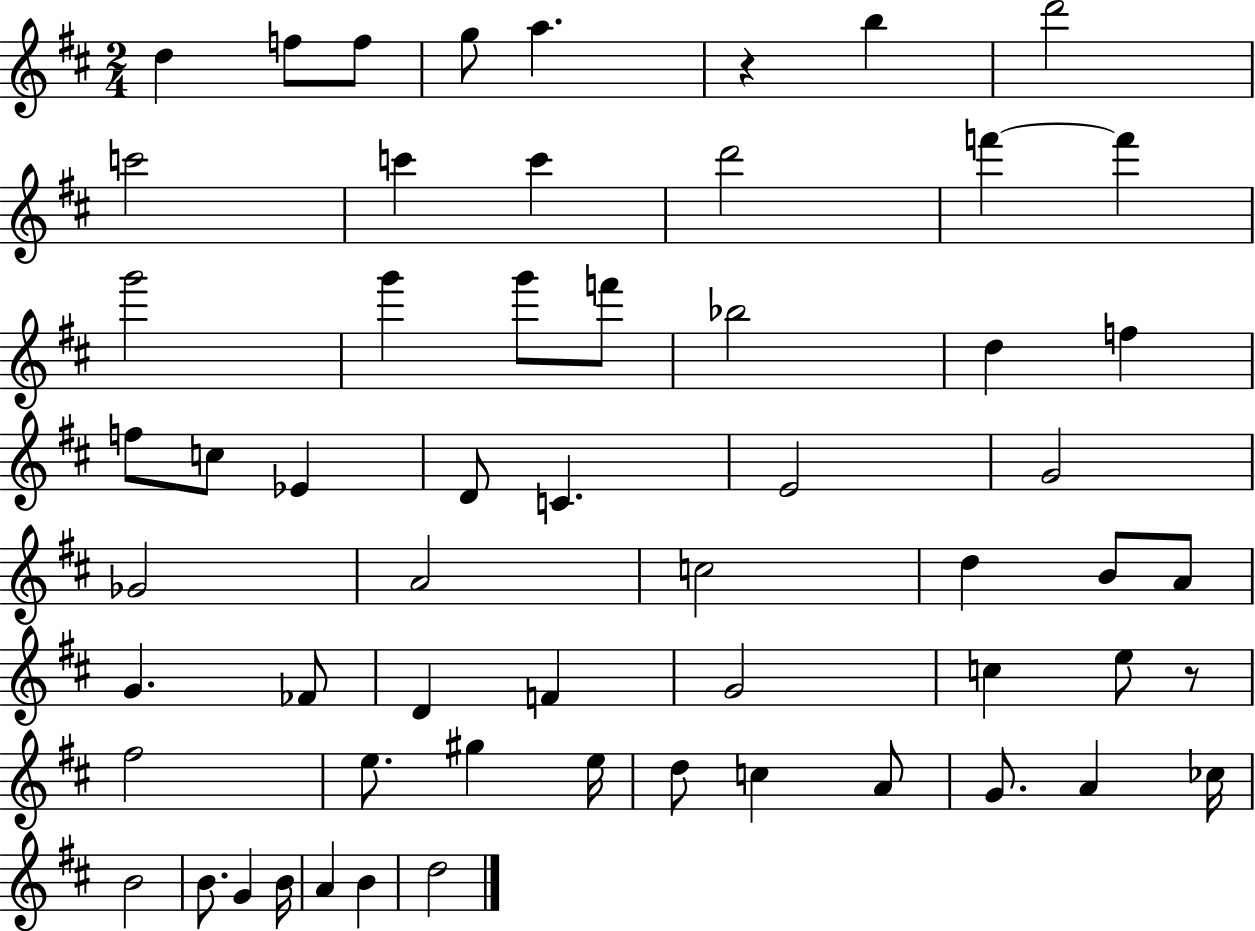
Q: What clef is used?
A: treble